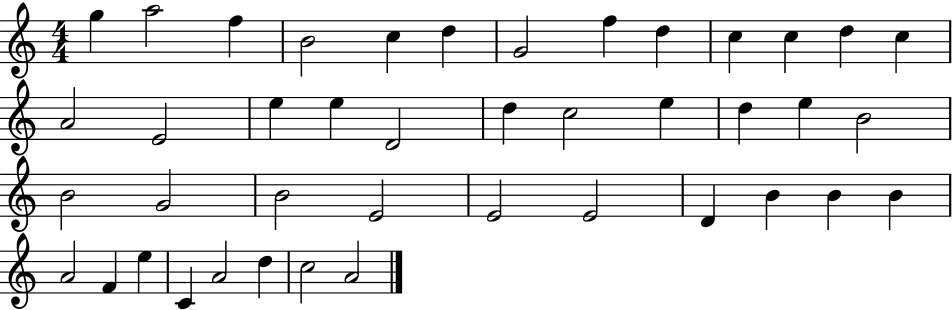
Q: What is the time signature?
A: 4/4